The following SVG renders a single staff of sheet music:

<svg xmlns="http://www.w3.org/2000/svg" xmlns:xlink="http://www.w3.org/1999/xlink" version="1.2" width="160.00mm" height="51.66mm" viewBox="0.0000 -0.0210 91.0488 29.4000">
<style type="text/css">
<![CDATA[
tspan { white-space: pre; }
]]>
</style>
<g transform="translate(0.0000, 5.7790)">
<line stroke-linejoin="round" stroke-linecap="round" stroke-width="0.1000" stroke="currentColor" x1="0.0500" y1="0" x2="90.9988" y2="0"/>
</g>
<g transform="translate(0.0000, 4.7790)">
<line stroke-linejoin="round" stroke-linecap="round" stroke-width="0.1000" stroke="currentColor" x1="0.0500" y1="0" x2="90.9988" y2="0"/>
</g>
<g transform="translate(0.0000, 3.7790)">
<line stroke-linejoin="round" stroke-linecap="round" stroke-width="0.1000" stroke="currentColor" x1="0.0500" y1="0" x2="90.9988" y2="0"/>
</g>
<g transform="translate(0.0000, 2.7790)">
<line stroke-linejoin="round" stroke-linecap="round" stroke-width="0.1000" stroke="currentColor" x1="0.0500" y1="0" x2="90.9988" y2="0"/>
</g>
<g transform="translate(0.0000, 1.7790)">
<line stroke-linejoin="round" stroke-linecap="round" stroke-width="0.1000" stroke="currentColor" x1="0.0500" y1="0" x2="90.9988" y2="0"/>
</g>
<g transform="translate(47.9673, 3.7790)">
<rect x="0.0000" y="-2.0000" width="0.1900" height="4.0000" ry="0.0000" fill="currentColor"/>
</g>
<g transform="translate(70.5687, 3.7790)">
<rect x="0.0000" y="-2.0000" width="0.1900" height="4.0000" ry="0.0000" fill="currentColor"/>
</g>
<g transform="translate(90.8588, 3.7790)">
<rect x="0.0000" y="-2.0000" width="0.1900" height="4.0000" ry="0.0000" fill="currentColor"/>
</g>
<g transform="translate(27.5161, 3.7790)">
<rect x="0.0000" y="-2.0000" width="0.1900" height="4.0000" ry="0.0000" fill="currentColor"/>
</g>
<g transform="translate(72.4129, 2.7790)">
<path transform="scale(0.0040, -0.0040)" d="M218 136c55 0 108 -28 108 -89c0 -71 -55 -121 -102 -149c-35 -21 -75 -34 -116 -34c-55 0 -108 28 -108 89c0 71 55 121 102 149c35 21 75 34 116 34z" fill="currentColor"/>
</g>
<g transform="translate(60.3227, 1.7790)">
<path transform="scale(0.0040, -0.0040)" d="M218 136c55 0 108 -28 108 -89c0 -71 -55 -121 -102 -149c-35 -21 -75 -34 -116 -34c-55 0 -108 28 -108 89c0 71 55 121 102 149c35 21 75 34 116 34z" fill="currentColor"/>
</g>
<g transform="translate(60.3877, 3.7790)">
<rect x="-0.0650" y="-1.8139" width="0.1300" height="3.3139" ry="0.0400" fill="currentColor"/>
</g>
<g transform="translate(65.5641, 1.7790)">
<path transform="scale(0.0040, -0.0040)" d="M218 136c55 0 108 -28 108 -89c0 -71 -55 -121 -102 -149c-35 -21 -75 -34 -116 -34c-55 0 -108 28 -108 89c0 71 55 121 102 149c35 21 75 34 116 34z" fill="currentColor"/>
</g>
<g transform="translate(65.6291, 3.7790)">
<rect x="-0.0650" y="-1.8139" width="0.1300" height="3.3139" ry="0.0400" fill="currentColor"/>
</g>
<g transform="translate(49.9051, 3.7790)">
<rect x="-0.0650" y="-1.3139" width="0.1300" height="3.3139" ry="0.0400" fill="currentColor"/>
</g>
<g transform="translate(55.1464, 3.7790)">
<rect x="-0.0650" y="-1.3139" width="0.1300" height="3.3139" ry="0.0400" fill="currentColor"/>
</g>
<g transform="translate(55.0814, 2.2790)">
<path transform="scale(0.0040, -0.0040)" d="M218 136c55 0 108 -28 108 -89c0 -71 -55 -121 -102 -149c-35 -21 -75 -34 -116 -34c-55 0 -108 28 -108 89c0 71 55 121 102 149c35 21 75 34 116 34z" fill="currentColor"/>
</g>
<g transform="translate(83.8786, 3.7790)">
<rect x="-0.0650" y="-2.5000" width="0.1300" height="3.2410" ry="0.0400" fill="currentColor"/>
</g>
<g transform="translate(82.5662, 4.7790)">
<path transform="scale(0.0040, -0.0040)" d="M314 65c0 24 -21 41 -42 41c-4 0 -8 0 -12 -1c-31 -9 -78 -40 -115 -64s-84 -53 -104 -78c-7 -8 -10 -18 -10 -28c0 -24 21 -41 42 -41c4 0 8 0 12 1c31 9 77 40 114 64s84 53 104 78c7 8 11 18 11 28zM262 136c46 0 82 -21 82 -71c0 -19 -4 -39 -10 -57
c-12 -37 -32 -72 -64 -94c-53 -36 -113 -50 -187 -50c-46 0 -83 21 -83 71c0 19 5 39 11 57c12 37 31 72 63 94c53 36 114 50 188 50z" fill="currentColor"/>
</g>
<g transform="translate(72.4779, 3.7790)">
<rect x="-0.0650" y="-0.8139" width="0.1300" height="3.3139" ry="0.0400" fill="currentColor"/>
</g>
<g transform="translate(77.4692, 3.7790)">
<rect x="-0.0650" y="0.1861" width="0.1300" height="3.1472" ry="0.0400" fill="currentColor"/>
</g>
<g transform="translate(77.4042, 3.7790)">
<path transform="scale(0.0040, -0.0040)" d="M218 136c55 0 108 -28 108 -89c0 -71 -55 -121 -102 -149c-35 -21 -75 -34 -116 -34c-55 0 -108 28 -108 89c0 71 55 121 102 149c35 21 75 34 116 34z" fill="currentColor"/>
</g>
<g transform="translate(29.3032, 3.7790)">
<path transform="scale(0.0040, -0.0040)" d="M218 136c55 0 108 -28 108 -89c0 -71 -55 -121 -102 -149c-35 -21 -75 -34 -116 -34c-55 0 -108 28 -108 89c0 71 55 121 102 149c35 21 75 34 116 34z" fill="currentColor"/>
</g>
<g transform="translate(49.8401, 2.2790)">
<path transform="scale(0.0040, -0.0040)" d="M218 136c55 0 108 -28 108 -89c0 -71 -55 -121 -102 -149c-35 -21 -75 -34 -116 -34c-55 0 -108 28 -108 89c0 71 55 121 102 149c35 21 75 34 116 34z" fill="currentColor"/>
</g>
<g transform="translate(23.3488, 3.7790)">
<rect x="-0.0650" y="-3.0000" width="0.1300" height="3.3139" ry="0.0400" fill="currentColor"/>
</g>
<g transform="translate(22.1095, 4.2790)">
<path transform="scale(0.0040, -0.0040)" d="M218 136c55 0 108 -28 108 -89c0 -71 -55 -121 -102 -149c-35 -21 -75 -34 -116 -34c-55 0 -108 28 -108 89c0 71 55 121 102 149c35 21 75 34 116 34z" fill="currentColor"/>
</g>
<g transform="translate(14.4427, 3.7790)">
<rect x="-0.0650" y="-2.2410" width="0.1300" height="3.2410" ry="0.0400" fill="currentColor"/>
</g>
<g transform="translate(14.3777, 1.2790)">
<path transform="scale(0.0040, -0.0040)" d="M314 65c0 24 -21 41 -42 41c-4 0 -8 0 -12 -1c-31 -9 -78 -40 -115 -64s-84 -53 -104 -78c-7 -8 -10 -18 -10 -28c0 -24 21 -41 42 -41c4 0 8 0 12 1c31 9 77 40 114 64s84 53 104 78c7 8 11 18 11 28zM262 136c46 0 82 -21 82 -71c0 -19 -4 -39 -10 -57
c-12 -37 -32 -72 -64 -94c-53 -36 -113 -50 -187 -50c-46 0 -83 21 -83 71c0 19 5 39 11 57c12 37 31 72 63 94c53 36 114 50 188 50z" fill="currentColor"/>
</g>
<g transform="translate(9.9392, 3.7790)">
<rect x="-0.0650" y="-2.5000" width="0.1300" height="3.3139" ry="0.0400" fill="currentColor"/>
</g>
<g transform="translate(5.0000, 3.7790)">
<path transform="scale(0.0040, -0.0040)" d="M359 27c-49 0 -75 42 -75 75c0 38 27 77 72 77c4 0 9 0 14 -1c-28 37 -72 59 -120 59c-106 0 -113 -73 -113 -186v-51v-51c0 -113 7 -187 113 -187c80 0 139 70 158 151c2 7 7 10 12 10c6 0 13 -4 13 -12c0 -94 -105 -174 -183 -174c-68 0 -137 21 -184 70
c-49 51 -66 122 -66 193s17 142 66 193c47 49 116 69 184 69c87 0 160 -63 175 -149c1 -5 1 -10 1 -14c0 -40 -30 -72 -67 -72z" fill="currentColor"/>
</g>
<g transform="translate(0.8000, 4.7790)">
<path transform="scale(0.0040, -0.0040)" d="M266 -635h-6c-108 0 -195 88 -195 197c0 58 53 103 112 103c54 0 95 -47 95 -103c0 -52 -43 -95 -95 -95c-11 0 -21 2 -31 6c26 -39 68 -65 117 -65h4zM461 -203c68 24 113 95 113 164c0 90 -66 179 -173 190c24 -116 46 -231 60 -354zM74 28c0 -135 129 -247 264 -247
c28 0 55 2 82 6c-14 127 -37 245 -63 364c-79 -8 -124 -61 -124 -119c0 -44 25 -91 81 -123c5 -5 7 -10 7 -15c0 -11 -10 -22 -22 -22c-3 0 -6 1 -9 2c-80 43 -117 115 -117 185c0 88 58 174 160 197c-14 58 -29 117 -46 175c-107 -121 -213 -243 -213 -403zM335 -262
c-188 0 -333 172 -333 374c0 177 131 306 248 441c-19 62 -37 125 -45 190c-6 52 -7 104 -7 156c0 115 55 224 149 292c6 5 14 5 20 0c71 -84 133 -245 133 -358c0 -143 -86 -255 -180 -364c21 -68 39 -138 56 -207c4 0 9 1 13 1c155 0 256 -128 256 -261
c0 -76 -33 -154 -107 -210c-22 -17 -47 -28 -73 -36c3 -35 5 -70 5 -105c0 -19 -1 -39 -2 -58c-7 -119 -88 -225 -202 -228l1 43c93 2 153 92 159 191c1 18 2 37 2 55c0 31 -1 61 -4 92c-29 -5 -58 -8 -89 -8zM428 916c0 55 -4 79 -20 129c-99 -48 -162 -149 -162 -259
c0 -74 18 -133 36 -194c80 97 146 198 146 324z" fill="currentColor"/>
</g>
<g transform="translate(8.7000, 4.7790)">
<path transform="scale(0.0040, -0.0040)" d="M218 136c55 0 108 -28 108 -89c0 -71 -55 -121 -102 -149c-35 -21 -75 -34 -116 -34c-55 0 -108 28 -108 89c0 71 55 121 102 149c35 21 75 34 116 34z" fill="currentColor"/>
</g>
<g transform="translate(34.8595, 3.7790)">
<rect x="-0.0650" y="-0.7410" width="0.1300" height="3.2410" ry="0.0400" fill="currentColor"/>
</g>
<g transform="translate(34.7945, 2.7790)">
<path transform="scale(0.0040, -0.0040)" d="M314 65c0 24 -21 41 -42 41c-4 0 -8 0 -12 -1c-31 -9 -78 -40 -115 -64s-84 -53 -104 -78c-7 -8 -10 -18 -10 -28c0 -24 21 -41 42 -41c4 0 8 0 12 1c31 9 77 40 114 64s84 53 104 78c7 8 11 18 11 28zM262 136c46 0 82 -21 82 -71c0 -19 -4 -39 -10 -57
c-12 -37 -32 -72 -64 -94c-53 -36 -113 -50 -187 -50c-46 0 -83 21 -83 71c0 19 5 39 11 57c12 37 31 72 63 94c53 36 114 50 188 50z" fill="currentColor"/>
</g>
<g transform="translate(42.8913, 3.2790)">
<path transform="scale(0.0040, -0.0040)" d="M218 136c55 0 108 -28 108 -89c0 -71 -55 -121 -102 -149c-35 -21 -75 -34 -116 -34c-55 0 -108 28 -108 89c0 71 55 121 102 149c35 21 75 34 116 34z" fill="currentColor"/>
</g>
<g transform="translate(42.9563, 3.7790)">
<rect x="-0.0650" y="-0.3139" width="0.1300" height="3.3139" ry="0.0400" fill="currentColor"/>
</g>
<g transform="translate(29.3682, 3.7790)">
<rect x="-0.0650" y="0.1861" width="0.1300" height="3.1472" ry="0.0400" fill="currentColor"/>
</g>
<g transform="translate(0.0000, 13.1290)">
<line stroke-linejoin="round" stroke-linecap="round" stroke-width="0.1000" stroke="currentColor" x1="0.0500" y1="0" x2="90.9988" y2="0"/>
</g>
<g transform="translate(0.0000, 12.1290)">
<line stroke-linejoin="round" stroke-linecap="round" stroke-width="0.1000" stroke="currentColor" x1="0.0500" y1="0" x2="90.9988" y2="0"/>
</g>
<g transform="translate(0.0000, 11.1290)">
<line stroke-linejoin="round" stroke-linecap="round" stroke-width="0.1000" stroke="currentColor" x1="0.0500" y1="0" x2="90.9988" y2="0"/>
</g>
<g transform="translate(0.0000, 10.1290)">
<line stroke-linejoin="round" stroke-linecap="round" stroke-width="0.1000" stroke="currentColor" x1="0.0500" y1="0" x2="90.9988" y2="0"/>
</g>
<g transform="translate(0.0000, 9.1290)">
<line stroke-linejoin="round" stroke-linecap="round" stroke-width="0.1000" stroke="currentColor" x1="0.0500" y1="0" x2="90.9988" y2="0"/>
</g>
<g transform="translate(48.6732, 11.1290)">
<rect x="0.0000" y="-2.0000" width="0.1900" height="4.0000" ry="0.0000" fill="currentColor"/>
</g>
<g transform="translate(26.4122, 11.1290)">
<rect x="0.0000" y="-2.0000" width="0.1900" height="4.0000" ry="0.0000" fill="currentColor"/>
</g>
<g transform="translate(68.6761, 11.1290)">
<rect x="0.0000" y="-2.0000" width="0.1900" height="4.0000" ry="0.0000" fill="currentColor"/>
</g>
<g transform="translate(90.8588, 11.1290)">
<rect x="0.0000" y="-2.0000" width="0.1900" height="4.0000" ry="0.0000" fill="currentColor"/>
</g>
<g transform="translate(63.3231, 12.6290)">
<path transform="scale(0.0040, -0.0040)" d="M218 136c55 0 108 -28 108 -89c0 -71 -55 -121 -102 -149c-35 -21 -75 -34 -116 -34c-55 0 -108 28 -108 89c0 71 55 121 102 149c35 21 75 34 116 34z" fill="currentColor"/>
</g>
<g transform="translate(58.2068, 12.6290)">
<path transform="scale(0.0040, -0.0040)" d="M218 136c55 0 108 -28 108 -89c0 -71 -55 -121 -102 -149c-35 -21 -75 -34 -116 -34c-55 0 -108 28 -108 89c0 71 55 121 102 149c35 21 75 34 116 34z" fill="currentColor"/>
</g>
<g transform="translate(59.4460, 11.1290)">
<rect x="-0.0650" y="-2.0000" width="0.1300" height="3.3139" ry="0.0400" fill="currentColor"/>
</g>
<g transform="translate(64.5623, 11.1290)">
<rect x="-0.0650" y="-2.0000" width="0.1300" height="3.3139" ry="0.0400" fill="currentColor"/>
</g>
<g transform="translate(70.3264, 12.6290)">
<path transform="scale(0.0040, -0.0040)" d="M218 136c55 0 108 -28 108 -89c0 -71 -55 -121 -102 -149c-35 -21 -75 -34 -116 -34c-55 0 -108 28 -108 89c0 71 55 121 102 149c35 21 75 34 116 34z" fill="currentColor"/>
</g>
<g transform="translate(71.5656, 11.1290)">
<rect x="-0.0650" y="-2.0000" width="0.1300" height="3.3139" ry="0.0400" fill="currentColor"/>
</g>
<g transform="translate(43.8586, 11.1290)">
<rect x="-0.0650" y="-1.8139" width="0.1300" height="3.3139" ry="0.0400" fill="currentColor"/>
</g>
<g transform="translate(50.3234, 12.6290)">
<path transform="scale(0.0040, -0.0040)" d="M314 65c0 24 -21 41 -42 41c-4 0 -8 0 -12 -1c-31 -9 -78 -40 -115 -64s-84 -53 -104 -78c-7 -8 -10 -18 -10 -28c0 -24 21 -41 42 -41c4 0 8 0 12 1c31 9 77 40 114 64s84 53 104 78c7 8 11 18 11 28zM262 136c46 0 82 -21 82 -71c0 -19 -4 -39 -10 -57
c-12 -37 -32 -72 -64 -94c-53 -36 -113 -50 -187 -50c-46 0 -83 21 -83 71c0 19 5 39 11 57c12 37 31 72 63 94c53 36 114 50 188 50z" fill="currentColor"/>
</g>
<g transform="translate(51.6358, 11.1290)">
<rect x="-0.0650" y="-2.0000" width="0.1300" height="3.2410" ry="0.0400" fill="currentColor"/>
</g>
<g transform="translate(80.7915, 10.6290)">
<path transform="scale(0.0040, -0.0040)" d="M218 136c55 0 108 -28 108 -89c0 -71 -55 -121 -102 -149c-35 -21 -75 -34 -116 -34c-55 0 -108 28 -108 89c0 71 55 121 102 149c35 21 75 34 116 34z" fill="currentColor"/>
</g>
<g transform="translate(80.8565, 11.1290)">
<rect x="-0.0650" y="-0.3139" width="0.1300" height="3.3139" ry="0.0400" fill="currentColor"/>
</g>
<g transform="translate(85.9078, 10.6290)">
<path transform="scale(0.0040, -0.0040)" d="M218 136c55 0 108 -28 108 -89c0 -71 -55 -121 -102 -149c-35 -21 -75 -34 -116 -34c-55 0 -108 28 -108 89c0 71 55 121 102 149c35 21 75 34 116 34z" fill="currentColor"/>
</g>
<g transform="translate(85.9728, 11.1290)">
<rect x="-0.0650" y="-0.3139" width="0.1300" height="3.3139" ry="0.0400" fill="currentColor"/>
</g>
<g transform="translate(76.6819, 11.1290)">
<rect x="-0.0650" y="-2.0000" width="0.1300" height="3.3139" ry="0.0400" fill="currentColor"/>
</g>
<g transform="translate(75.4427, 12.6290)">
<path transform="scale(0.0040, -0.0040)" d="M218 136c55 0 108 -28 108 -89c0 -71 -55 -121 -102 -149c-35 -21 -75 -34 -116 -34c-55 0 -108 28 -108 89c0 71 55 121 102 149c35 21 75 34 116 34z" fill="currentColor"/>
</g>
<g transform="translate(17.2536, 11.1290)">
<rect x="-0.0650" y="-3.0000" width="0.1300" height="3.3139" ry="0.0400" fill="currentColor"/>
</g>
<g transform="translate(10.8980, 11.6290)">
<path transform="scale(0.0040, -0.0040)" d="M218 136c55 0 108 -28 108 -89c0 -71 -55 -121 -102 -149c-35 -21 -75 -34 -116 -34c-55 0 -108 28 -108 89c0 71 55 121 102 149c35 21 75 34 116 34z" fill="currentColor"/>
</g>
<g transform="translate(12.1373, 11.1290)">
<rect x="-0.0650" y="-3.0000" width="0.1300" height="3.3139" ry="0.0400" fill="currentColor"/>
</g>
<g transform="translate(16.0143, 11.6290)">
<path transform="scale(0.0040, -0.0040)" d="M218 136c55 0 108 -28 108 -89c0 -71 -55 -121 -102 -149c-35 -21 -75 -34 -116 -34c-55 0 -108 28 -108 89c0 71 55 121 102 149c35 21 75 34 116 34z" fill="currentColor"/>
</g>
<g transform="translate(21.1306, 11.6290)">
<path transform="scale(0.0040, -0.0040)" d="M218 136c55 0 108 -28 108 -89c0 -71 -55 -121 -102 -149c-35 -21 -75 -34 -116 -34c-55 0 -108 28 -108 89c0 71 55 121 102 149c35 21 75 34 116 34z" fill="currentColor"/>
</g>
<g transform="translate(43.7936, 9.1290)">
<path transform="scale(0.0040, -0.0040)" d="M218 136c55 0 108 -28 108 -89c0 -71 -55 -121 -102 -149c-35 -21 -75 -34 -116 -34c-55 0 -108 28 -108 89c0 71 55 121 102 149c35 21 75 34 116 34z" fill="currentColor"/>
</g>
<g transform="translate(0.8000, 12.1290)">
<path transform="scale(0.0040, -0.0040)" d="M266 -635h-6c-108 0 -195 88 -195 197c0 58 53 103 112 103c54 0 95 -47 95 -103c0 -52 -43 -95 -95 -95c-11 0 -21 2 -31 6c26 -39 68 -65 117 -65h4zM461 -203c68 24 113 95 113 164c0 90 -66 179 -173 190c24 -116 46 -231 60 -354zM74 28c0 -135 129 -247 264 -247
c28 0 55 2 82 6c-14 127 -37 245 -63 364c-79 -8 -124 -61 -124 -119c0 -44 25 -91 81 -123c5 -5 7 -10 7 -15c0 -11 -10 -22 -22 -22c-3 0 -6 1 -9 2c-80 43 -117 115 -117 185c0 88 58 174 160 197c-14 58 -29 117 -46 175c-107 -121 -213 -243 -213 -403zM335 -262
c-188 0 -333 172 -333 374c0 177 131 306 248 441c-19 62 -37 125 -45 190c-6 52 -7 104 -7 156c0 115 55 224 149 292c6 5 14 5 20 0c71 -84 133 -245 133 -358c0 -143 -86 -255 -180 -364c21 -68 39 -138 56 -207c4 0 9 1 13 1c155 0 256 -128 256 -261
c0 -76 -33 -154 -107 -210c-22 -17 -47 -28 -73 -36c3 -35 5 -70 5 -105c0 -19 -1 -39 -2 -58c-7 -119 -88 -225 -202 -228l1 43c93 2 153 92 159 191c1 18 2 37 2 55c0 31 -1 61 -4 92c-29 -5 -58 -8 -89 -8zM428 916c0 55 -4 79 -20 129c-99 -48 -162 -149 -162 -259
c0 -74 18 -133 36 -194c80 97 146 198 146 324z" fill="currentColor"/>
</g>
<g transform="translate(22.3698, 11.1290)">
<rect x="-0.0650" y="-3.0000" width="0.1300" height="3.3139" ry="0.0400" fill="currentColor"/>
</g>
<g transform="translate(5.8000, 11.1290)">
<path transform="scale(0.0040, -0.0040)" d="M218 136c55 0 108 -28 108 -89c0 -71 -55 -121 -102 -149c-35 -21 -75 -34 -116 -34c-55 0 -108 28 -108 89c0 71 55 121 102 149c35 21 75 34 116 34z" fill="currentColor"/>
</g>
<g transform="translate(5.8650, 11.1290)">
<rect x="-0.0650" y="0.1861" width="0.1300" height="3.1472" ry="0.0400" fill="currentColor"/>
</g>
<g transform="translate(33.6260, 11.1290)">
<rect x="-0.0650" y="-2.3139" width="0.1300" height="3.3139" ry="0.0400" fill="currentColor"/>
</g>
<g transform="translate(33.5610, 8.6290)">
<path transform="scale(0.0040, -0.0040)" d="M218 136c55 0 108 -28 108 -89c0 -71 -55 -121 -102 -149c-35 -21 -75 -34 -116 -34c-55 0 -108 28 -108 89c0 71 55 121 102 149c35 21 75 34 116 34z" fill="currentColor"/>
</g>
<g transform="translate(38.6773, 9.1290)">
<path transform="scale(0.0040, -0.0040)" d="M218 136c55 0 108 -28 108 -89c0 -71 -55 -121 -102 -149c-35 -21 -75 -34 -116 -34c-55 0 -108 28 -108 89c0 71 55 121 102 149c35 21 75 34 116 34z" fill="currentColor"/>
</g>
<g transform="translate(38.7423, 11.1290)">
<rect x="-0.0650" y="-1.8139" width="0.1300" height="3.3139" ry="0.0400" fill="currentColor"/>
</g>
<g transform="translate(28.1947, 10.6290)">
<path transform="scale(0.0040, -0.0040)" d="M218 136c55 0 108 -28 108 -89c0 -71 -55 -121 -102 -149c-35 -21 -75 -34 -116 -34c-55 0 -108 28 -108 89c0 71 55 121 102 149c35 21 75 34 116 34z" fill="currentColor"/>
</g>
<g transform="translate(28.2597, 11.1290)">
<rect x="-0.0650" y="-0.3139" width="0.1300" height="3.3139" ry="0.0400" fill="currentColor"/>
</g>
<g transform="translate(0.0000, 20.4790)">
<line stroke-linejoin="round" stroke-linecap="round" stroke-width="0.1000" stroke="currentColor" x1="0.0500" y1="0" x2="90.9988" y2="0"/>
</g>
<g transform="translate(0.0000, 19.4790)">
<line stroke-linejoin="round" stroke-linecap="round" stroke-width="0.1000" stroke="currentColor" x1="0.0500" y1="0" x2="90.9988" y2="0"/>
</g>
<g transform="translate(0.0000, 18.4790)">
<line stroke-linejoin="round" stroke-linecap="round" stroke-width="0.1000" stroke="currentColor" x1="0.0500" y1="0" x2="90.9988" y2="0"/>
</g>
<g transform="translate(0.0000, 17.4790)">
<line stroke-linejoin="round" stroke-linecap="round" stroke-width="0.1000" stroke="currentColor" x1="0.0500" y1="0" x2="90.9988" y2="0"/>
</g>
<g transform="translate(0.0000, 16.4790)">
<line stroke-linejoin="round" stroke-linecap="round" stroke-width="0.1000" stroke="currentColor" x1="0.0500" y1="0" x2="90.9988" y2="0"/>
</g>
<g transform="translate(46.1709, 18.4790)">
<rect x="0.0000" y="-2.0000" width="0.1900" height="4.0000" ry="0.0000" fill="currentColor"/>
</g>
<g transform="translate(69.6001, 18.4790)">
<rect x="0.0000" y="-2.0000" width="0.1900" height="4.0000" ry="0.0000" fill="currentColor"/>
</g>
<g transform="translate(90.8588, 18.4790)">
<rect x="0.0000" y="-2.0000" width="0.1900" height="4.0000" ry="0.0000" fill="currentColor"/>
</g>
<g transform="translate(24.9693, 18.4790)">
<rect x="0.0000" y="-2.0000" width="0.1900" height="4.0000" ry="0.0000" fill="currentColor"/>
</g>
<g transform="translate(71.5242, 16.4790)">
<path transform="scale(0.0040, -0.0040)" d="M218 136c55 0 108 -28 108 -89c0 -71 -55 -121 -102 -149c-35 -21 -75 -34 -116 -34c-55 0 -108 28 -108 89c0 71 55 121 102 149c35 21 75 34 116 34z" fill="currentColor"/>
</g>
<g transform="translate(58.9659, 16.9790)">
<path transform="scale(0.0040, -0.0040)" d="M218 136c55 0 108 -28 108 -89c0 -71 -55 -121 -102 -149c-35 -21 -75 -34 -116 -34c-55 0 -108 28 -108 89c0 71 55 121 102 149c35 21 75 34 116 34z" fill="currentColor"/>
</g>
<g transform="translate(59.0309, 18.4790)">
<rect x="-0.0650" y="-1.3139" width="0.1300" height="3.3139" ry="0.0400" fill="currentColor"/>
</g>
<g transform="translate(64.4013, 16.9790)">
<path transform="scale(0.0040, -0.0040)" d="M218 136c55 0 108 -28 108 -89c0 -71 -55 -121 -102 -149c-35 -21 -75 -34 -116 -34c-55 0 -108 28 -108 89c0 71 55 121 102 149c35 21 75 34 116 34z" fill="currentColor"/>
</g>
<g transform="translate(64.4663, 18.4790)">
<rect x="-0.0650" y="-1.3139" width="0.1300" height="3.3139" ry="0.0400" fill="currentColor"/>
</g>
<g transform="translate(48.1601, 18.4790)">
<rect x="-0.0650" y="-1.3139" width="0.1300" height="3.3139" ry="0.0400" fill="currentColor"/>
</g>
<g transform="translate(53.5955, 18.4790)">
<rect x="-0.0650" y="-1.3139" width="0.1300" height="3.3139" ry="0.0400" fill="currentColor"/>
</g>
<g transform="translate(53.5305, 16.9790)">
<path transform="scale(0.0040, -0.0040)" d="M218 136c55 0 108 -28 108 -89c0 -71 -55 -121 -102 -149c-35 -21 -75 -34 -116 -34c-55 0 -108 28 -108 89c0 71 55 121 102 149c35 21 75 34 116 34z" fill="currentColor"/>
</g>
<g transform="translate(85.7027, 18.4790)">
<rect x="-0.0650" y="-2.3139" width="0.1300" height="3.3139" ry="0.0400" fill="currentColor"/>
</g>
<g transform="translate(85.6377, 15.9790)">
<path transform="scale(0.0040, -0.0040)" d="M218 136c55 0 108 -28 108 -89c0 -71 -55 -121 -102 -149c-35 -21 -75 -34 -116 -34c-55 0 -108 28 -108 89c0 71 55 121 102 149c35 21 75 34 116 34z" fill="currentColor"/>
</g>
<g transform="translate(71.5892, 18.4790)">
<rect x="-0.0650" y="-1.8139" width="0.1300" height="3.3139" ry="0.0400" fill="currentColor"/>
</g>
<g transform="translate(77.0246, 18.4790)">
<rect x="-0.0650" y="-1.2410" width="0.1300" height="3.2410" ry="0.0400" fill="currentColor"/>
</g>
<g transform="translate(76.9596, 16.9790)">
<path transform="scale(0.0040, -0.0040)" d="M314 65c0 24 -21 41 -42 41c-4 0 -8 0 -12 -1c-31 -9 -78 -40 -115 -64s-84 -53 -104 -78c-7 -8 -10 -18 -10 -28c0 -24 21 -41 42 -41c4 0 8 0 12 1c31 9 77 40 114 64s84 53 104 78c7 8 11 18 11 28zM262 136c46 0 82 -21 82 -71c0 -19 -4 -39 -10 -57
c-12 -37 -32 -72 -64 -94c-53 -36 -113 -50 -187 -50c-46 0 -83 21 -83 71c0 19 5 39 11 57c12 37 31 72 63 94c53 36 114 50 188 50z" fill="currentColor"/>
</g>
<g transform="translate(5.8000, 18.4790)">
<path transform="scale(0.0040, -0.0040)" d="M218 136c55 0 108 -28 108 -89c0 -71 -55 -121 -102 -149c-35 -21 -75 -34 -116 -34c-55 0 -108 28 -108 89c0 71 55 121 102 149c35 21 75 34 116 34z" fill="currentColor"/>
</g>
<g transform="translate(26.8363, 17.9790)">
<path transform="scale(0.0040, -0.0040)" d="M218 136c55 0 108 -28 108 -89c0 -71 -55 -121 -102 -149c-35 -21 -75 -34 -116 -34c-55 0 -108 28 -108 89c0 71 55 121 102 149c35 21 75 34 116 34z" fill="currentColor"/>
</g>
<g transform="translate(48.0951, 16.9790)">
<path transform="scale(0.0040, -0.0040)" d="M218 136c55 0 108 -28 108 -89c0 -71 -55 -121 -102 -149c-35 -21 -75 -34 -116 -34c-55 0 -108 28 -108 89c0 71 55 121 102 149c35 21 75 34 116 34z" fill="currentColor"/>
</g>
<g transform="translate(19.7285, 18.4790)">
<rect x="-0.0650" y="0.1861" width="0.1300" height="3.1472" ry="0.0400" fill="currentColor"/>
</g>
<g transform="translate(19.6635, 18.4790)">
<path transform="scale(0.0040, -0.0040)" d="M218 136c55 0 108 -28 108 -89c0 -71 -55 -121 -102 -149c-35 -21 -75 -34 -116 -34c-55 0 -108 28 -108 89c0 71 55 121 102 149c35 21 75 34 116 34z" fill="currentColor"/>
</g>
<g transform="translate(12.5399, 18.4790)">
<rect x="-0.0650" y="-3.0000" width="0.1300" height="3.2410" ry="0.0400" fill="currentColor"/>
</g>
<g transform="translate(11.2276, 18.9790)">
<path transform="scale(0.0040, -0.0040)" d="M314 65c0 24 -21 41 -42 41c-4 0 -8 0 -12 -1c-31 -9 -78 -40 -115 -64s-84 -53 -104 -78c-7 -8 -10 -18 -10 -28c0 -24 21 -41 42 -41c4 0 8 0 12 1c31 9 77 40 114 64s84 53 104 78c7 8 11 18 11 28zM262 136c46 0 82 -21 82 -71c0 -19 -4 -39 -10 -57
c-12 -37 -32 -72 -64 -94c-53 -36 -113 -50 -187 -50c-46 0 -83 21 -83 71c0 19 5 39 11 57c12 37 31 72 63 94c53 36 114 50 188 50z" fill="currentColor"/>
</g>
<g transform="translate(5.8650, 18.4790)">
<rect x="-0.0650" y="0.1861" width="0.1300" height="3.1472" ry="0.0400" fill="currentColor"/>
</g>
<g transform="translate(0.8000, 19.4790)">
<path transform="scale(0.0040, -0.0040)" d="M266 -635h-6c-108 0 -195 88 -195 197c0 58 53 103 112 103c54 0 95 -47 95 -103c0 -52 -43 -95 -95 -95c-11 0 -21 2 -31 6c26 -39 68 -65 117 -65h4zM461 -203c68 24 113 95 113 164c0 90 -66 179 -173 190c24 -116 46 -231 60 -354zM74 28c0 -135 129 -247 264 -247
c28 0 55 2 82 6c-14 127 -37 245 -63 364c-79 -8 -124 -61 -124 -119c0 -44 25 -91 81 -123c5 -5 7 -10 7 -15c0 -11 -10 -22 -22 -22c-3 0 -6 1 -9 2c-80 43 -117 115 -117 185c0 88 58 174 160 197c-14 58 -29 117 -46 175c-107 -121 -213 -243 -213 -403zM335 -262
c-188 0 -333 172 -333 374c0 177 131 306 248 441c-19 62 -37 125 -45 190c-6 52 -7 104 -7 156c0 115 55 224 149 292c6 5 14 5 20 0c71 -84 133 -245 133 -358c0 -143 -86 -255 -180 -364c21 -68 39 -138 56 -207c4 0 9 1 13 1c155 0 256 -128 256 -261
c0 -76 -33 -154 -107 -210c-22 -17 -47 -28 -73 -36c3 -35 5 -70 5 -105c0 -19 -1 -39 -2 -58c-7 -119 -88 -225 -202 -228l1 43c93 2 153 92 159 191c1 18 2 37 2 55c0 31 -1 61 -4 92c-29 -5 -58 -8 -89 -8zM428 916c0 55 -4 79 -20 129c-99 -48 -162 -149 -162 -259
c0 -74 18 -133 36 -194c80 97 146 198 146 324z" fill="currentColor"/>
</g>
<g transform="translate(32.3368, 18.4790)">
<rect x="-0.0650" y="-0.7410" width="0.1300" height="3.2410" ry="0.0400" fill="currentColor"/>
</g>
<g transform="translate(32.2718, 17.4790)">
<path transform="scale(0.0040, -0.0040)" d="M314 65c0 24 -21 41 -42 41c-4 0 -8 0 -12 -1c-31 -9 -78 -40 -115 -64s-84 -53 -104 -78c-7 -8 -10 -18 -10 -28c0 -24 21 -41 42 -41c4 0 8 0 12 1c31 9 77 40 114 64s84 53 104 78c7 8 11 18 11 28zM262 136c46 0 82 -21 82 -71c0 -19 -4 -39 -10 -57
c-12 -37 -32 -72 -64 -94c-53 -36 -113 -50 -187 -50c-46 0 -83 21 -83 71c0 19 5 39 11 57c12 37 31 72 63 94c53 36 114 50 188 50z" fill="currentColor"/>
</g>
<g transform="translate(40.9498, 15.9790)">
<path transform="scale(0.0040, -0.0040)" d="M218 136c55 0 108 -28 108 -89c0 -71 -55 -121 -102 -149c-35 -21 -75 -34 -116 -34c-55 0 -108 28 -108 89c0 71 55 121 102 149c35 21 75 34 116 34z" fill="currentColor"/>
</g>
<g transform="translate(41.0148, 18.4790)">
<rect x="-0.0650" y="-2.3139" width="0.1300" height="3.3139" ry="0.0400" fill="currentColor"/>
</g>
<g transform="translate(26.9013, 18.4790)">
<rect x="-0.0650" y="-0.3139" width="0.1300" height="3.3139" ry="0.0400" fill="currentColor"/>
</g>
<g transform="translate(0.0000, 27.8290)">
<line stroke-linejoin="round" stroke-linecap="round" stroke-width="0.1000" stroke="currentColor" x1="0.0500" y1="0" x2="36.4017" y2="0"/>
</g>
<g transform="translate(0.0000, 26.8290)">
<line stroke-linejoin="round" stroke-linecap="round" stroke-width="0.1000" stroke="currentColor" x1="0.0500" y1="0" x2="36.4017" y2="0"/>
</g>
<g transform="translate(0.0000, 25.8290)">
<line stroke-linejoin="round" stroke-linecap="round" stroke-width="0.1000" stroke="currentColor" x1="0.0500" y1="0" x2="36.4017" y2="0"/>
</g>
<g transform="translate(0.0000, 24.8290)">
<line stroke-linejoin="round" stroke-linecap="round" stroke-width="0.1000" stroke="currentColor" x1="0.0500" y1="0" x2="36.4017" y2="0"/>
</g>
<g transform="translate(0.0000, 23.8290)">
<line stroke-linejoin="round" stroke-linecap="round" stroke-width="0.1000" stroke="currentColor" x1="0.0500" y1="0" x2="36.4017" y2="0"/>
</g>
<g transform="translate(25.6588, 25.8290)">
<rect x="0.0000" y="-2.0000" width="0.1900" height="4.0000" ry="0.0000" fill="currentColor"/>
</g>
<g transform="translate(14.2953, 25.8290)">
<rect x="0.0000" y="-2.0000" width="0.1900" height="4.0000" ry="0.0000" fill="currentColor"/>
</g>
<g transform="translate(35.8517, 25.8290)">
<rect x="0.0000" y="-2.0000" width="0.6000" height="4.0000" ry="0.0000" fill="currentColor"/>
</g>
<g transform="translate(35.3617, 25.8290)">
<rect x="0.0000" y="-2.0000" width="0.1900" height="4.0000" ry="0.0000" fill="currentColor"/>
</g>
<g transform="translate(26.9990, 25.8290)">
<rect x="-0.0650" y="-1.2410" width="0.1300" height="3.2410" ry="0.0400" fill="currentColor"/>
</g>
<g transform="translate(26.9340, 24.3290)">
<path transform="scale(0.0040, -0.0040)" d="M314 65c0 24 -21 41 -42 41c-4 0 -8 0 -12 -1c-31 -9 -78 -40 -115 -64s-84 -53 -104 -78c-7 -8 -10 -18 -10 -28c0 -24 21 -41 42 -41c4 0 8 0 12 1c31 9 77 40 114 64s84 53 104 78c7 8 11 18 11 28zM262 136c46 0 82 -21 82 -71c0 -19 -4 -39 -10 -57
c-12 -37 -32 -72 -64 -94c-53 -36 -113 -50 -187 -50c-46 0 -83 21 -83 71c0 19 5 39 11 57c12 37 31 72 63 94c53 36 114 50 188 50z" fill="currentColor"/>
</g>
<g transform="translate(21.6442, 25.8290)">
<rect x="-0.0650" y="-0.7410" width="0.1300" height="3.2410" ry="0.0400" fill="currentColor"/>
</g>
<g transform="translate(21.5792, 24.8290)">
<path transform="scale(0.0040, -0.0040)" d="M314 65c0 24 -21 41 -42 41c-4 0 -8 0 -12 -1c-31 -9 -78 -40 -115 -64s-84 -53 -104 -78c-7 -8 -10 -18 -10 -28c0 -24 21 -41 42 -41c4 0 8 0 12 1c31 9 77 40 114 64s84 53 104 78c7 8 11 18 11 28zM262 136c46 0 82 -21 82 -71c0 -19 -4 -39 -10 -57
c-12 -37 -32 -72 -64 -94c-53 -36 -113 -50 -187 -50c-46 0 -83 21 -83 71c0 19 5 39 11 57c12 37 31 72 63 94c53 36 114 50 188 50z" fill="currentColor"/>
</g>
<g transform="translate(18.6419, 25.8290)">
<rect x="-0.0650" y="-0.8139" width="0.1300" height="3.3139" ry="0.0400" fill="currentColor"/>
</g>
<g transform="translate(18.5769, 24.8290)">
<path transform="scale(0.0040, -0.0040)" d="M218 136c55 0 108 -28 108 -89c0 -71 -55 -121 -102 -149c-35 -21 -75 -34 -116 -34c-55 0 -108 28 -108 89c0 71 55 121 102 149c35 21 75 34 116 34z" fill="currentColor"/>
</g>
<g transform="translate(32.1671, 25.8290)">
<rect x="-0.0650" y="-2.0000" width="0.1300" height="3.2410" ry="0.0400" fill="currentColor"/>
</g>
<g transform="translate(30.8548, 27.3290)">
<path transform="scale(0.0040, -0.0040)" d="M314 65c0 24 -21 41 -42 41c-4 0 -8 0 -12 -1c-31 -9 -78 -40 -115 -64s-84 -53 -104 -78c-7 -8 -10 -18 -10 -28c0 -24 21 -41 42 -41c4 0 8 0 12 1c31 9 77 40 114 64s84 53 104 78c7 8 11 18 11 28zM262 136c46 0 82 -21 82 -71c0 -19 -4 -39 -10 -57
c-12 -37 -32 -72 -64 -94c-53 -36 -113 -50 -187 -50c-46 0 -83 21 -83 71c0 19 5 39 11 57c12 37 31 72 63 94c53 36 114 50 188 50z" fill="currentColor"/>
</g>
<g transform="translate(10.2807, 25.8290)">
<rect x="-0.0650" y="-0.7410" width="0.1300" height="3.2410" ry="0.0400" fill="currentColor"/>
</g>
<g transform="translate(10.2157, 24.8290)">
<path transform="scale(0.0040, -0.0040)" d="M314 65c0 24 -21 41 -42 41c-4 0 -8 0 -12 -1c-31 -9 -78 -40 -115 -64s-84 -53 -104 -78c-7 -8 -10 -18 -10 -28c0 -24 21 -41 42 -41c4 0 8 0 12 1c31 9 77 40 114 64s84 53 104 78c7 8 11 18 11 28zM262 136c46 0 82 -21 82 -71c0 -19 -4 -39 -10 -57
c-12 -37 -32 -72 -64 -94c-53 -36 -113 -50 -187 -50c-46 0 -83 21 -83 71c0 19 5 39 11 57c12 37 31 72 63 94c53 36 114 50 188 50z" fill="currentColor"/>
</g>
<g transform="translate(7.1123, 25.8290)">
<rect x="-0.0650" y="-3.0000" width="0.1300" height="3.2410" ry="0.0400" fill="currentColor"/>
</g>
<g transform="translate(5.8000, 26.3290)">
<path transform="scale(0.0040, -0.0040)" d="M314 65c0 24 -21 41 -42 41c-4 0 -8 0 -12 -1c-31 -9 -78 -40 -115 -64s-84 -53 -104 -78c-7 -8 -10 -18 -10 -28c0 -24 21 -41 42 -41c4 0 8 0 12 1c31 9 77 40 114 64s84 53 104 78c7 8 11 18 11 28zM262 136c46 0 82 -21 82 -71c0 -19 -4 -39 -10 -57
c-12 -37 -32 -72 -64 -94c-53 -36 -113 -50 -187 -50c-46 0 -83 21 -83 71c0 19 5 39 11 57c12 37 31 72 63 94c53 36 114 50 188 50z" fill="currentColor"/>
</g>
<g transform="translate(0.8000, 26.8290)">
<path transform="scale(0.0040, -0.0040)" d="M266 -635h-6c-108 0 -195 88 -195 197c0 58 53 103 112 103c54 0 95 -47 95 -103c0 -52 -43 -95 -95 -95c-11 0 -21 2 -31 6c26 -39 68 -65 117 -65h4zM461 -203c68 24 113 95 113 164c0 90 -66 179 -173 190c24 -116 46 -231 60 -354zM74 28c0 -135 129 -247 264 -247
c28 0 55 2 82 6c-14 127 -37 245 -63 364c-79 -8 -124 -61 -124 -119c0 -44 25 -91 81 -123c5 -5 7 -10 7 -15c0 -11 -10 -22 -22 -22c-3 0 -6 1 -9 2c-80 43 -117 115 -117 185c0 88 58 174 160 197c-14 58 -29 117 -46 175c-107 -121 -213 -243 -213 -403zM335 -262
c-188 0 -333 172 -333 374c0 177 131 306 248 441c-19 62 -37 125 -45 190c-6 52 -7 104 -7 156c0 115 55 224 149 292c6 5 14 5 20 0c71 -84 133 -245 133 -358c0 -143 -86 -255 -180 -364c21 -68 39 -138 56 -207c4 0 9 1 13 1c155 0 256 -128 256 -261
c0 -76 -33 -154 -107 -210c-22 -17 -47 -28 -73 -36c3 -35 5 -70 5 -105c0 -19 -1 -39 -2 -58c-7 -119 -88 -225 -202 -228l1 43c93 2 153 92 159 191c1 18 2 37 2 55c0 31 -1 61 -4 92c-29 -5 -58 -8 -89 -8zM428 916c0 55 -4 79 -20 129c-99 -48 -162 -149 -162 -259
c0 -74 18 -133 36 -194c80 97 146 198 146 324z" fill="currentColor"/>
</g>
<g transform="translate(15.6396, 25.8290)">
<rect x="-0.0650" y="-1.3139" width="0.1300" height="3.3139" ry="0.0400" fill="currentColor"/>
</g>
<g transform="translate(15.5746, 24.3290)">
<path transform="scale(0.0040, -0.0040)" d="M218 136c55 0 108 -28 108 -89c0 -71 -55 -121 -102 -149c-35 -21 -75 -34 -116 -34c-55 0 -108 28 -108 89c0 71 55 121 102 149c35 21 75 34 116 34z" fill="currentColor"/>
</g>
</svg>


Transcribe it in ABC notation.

X:1
T:
M:C
L:1/8
K:C
G2 g4 A2 | B2 d4 c2 | e2 e2 f2 f2 | d2 B2 G4 |
B2 A2 A2 A2 | c2 g2 f2 f2 | F4 F2 F2 | F2 F2 c2 c2 |
B2 A4 B2 | c2 d4 g2 | e2 e2 e2 e2 | f2 e4 g2 |
A4 d4 | e2 d2 d4 | e4 F4 |]